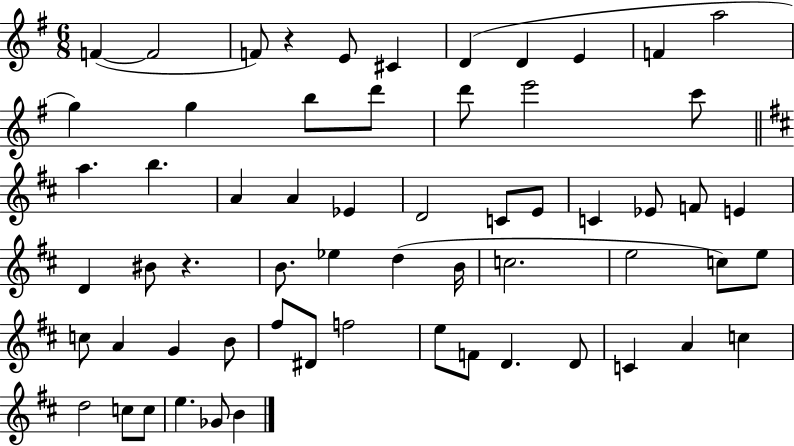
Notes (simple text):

F4/q F4/h F4/e R/q E4/e C#4/q D4/q D4/q E4/q F4/q A5/h G5/q G5/q B5/e D6/e D6/e E6/h C6/e A5/q. B5/q. A4/q A4/q Eb4/q D4/h C4/e E4/e C4/q Eb4/e F4/e E4/q D4/q B#4/e R/q. B4/e. Eb5/q D5/q B4/s C5/h. E5/h C5/e E5/e C5/e A4/q G4/q B4/e F#5/e D#4/e F5/h E5/e F4/e D4/q. D4/e C4/q A4/q C5/q D5/h C5/e C5/e E5/q. Gb4/e B4/q